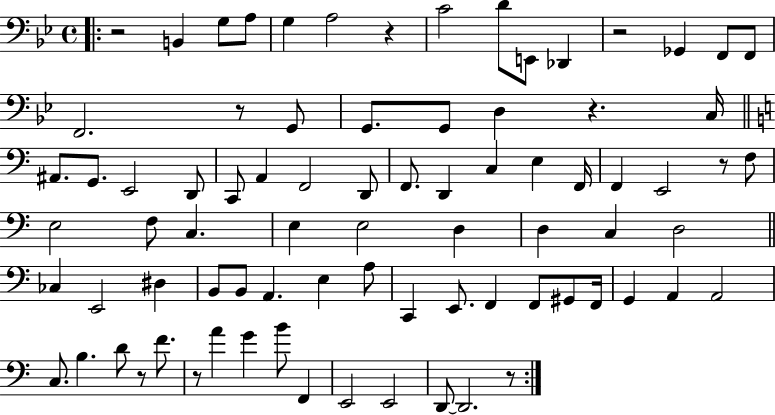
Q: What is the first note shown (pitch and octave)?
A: B2